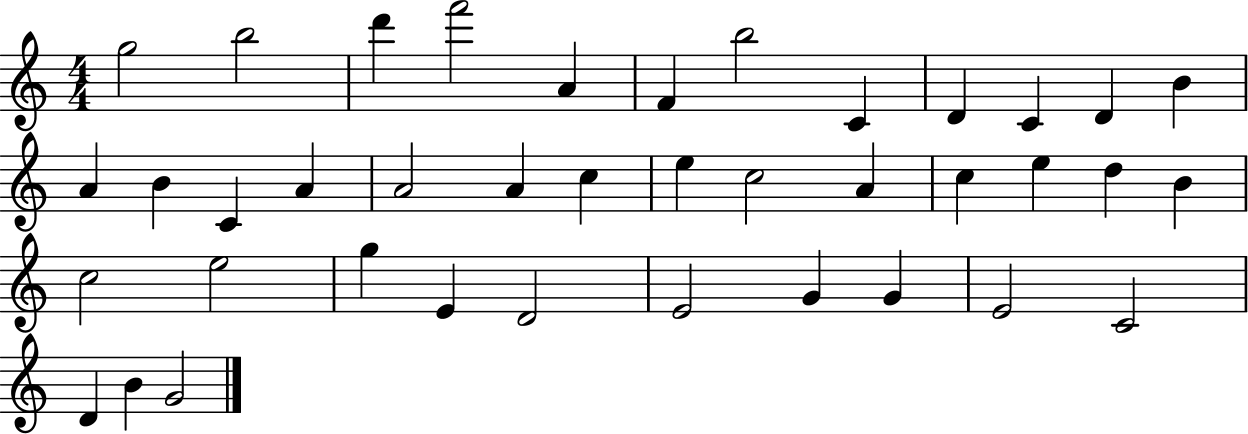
G5/h B5/h D6/q F6/h A4/q F4/q B5/h C4/q D4/q C4/q D4/q B4/q A4/q B4/q C4/q A4/q A4/h A4/q C5/q E5/q C5/h A4/q C5/q E5/q D5/q B4/q C5/h E5/h G5/q E4/q D4/h E4/h G4/q G4/q E4/h C4/h D4/q B4/q G4/h